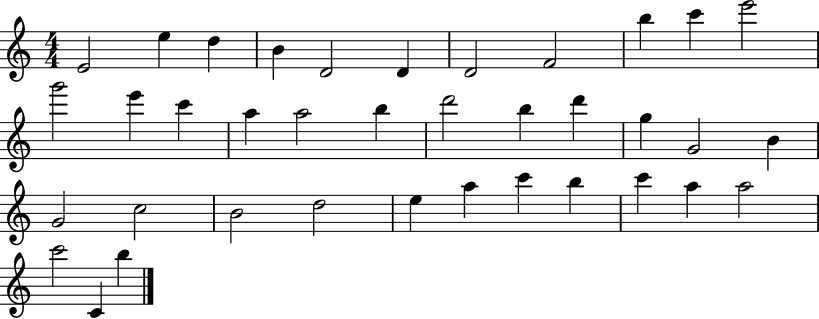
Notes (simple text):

E4/h E5/q D5/q B4/q D4/h D4/q D4/h F4/h B5/q C6/q E6/h G6/h E6/q C6/q A5/q A5/h B5/q D6/h B5/q D6/q G5/q G4/h B4/q G4/h C5/h B4/h D5/h E5/q A5/q C6/q B5/q C6/q A5/q A5/h C6/h C4/q B5/q